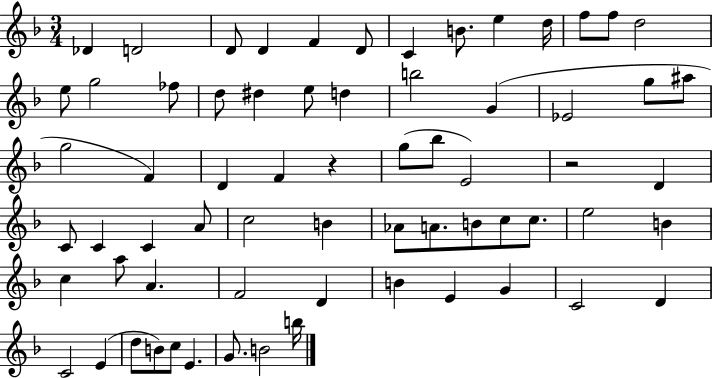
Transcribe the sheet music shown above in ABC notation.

X:1
T:
M:3/4
L:1/8
K:F
_D2 =D4 | D D2 F2 D | C2 =B3/2 e2 d/2 | f f d4 |
e g4 _f | d ^d2 e =d2 | =b4 (G2 | _E4 g ^a |
g4 F2) | D2 F2 z2 | (g b E4) | z4 D2 |
C C2 C2 A | c4 =B2 | _A =A3/2 =B c c3/2 | e4 =B2 |
c2 a A3 | F4 D2 | =B2 E2 G2 | C4 D2 |
C4 (E2 | d =B) c E3 | G3/2 =B4 =b/2 |]